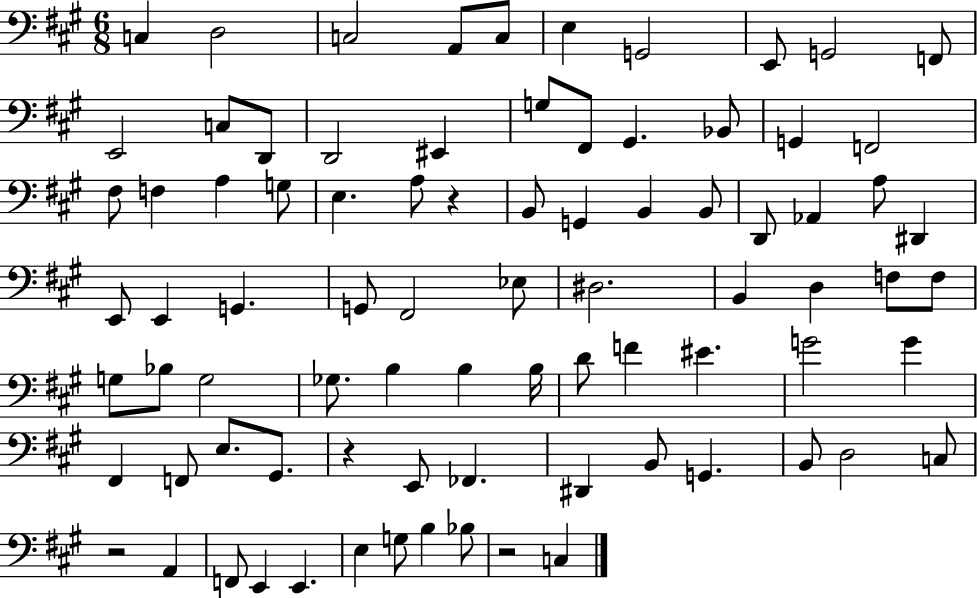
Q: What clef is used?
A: bass